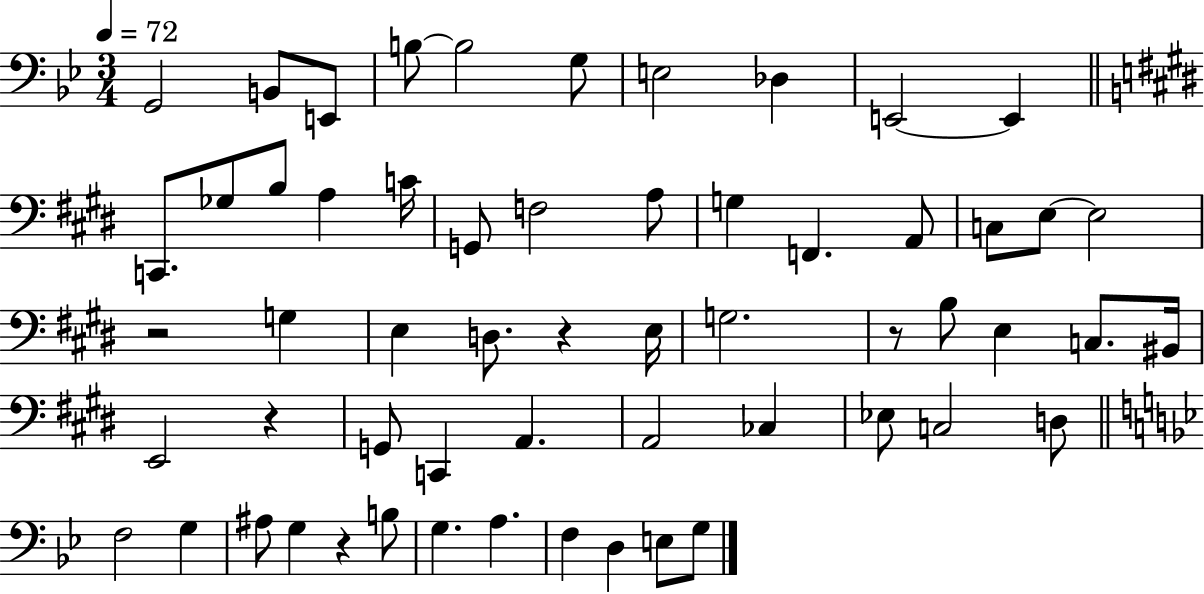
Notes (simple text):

G2/h B2/e E2/e B3/e B3/h G3/e E3/h Db3/q E2/h E2/q C2/e. Gb3/e B3/e A3/q C4/s G2/e F3/h A3/e G3/q F2/q. A2/e C3/e E3/e E3/h R/h G3/q E3/q D3/e. R/q E3/s G3/h. R/e B3/e E3/q C3/e. B#2/s E2/h R/q G2/e C2/q A2/q. A2/h Cb3/q Eb3/e C3/h D3/e F3/h G3/q A#3/e G3/q R/q B3/e G3/q. A3/q. F3/q D3/q E3/e G3/e